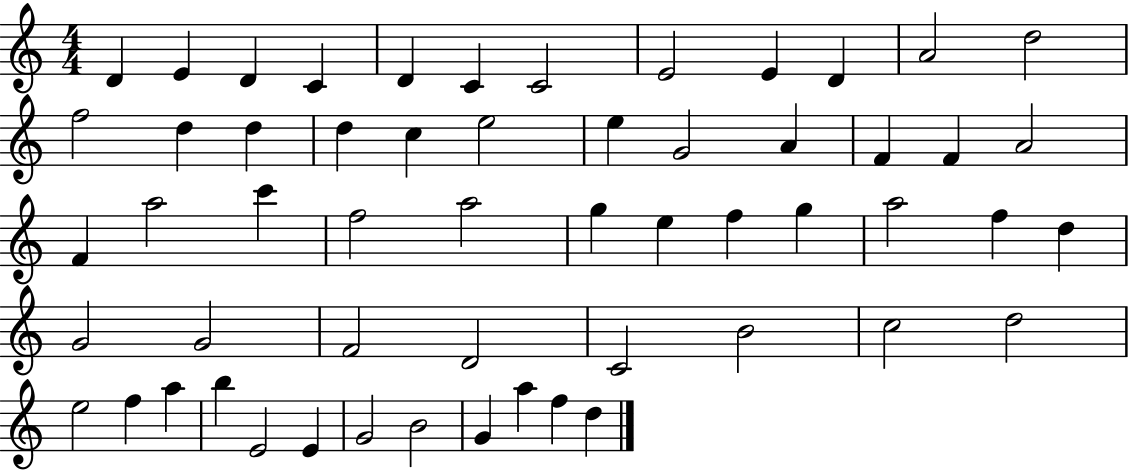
{
  \clef treble
  \numericTimeSignature
  \time 4/4
  \key c \major
  d'4 e'4 d'4 c'4 | d'4 c'4 c'2 | e'2 e'4 d'4 | a'2 d''2 | \break f''2 d''4 d''4 | d''4 c''4 e''2 | e''4 g'2 a'4 | f'4 f'4 a'2 | \break f'4 a''2 c'''4 | f''2 a''2 | g''4 e''4 f''4 g''4 | a''2 f''4 d''4 | \break g'2 g'2 | f'2 d'2 | c'2 b'2 | c''2 d''2 | \break e''2 f''4 a''4 | b''4 e'2 e'4 | g'2 b'2 | g'4 a''4 f''4 d''4 | \break \bar "|."
}